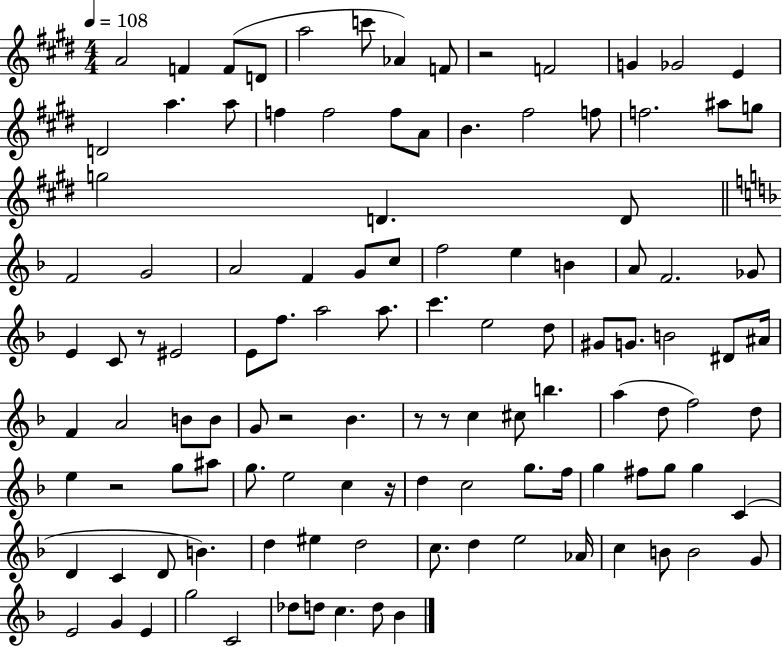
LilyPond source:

{
  \clef treble
  \numericTimeSignature
  \time 4/4
  \key e \major
  \tempo 4 = 108
  a'2 f'4 f'8( d'8 | a''2 c'''8 aes'4) f'8 | r2 f'2 | g'4 ges'2 e'4 | \break d'2 a''4. a''8 | f''4 f''2 f''8 a'8 | b'4. fis''2 f''8 | f''2. ais''8 g''8 | \break g''2 d'4. d'8 | \bar "||" \break \key d \minor f'2 g'2 | a'2 f'4 g'8 c''8 | f''2 e''4 b'4 | a'8 f'2. ges'8 | \break e'4 c'8 r8 eis'2 | e'8 f''8. a''2 a''8. | c'''4. e''2 d''8 | gis'8 g'8. b'2 dis'8 ais'16 | \break f'4 a'2 b'8 b'8 | g'8 r2 bes'4. | r8 r8 c''4 cis''8 b''4. | a''4( d''8 f''2) d''8 | \break e''4 r2 g''8 ais''8 | g''8. e''2 c''4 r16 | d''4 c''2 g''8. f''16 | g''4 fis''8 g''8 g''4 c'4( | \break d'4 c'4 d'8 b'4.) | d''4 eis''4 d''2 | c''8. d''4 e''2 aes'16 | c''4 b'8 b'2 g'8 | \break e'2 g'4 e'4 | g''2 c'2 | des''8 d''8 c''4. d''8 bes'4 | \bar "|."
}